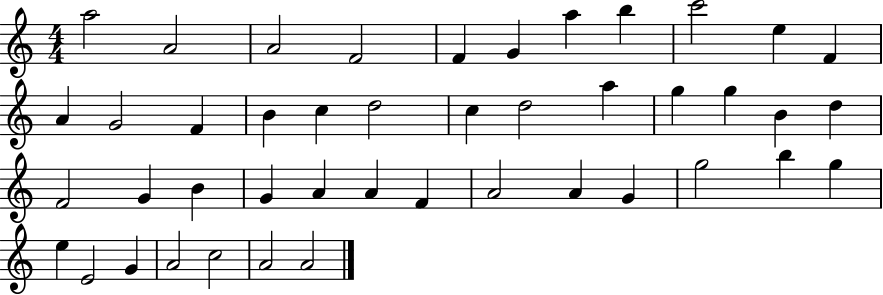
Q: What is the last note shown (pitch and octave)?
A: A4